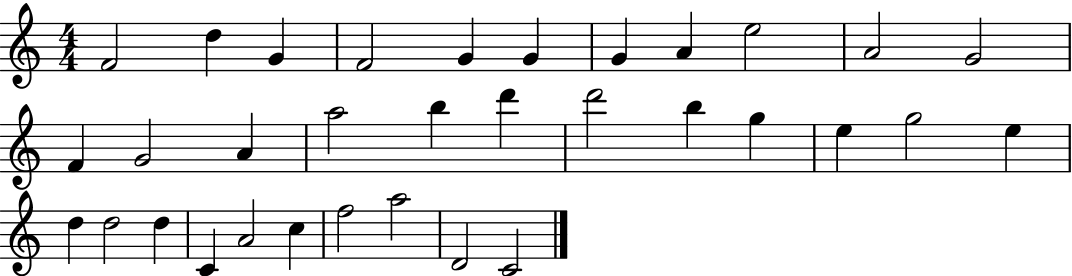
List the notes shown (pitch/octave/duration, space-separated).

F4/h D5/q G4/q F4/h G4/q G4/q G4/q A4/q E5/h A4/h G4/h F4/q G4/h A4/q A5/h B5/q D6/q D6/h B5/q G5/q E5/q G5/h E5/q D5/q D5/h D5/q C4/q A4/h C5/q F5/h A5/h D4/h C4/h